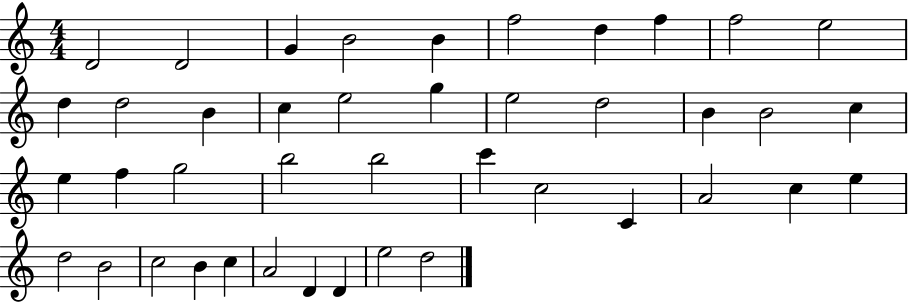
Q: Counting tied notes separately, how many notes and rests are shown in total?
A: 42